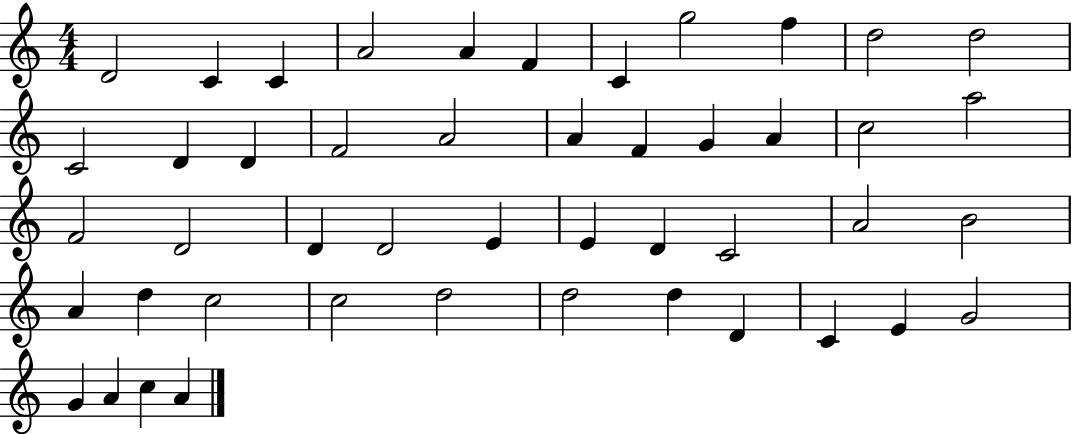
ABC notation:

X:1
T:
M:4/4
L:1/8
K:C
D4 C2 C2 | A4 A2 F2 | C2 g4 f2 | d4 d4 |
C4 D2 D2 | F4 A4 | A2 F2 G2 A2 | c4 a4 |
F4 D4 | D2 D4 E2 | E2 D2 C4 | A4 B4 |
A2 d2 c4 | c4 d4 | d4 d2 D2 | C2 E2 G4 |
G2 A2 c2 A2 |]